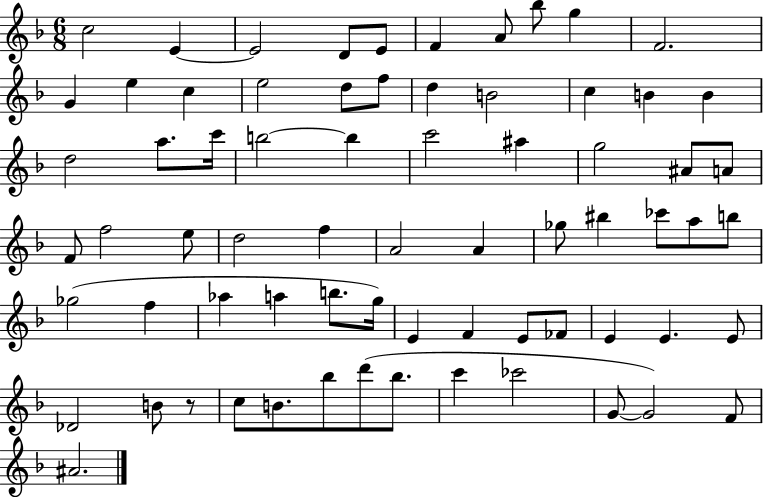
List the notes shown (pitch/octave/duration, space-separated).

C5/h E4/q E4/h D4/e E4/e F4/q A4/e Bb5/e G5/q F4/h. G4/q E5/q C5/q E5/h D5/e F5/e D5/q B4/h C5/q B4/q B4/q D5/h A5/e. C6/s B5/h B5/q C6/h A#5/q G5/h A#4/e A4/e F4/e F5/h E5/e D5/h F5/q A4/h A4/q Gb5/e B#5/q Cb6/e A5/e B5/e Gb5/h F5/q Ab5/q A5/q B5/e. G5/s E4/q F4/q E4/e Fb4/e E4/q E4/q. E4/e Db4/h B4/e R/e C5/e B4/e. Bb5/e D6/e Bb5/e. C6/q Cb6/h G4/e G4/h F4/e A#4/h.